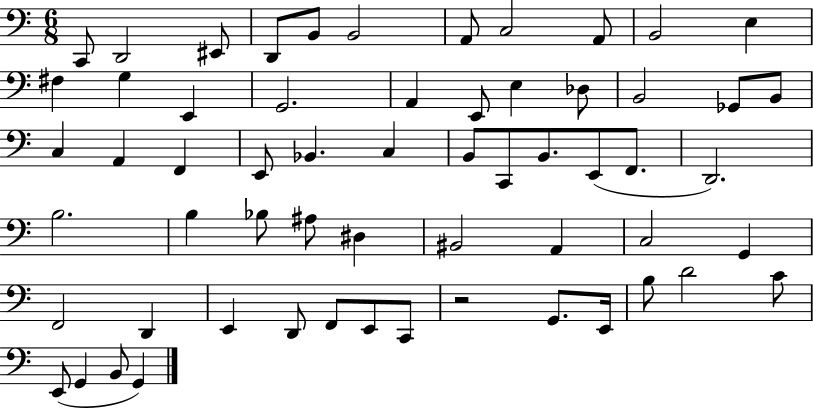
X:1
T:
M:6/8
L:1/8
K:C clef=bass
C,, D,,4 ^E,, | D,, B,, B,,4 | A,, C,4 A,, | B,,4 E,2 |
^F,2 G,2 E,,2 | G,,6 | A,,2 E,, E,2 _D, | B,,4 _G,, B,, |
C,2 A,,2 F,,2 | E,, _B,,3 C,2 | B,, C,, B,,3/2 (E,, F,,3/2 | D,,6) |
B,6 | B,2 _B, ^A, ^D,2 | ^B,,4 A,,2 | C,4 G,,2 |
F,,4 D,,2 | E,,2 D,, F,, E,, C,, | z4 G,,3/2 E,,/2 | B, D4 C |
(E,, G,,2 B,, G,,2) |]